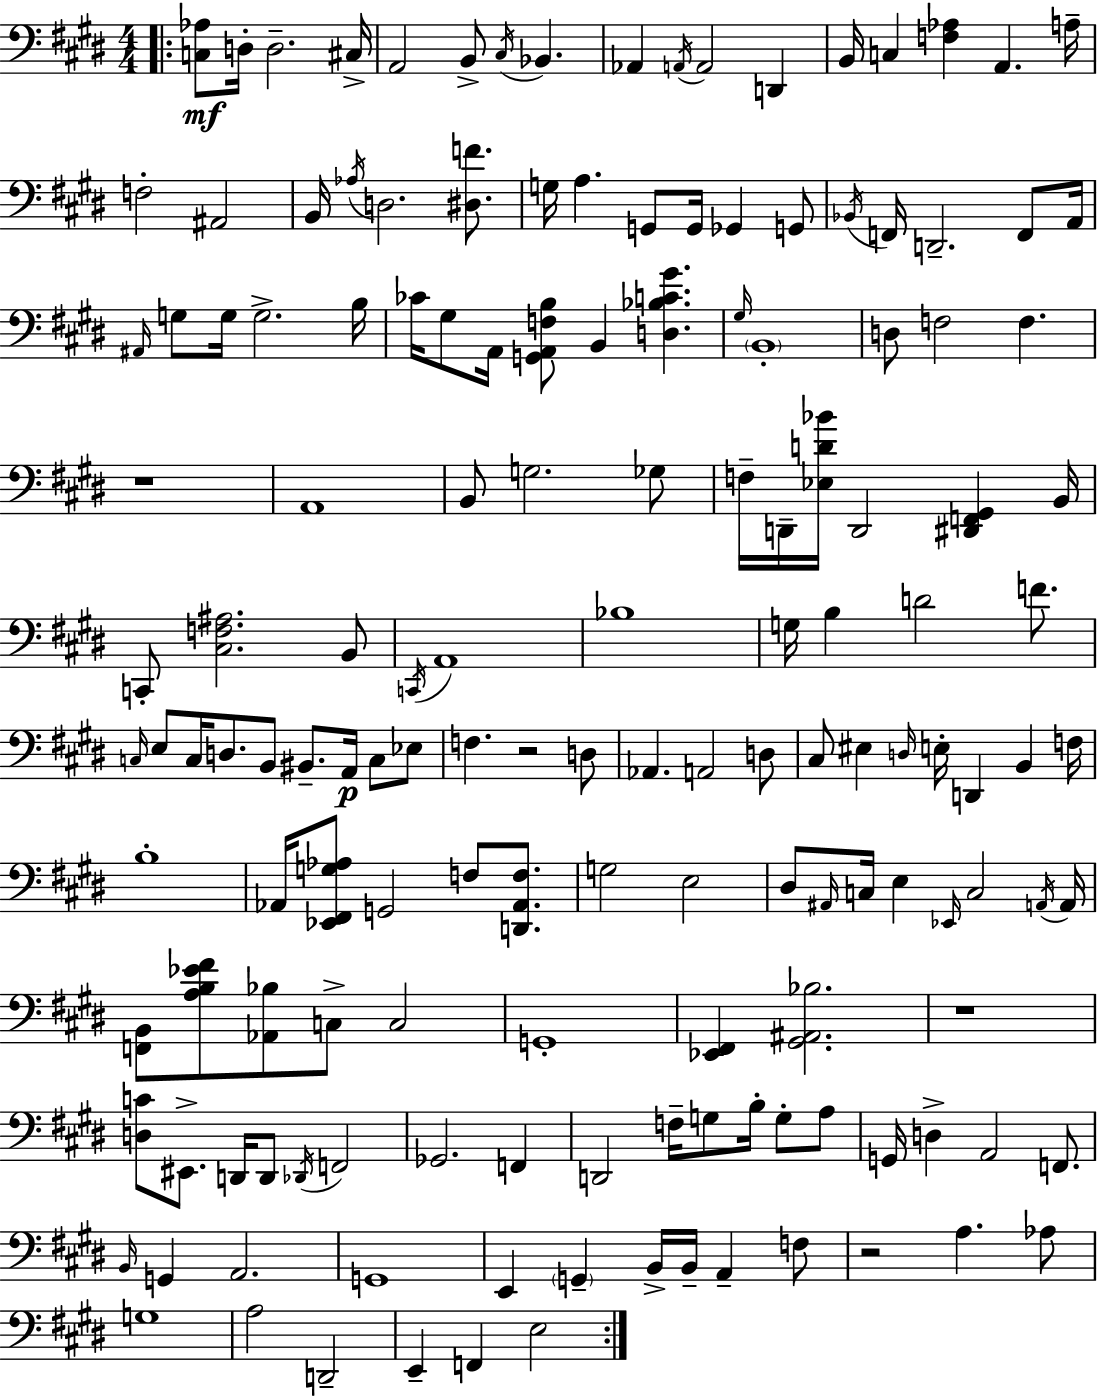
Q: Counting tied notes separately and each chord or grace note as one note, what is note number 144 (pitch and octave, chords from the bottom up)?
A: A3